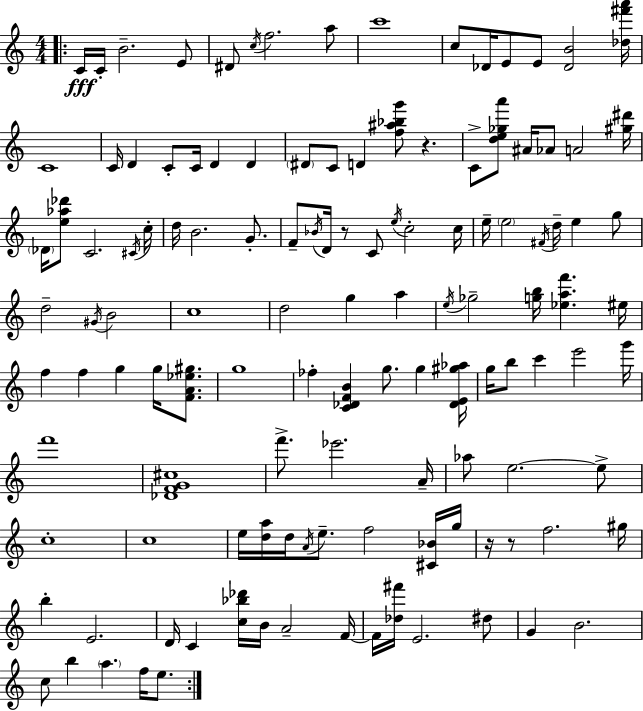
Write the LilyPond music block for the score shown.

{
  \clef treble
  \numericTimeSignature
  \time 4/4
  \key a \minor
  \repeat volta 2 { \bar ".|:" c'16\fff c'16-. b'2.-- e'8 | dis'8 \acciaccatura { c''16 } f''2. a''8 | c'''1 | c''8 des'16 e'8 e'8 <des' b'>2 <des'' fis''' a'''>16 | \break c'1 | c'16 d'4 c'8-. c'16 d'4 d'4 | \parenthesize dis'8 c'8 d'4 <f'' ais'' bes'' g'''>8 r4. | c'8-> <d'' e'' ges'' a'''>8 ais'16 aes'8 a'2 <gis'' dis'''>16 | \break \parenthesize des'16 <e'' aes'' des'''>8 c'2. \acciaccatura { cis'16 } c''16-. | d''16 b'2. g'8.-. | f'8-- \acciaccatura { bes'16 } d'16 r8 c'8 \acciaccatura { e''16 } c''2-. c''16 | e''16-- \parenthesize e''2 \acciaccatura { fis'16 } d''16-- e''4 g''8 | \break d''2-- \acciaccatura { gis'16 } b'2 | c''1 | d''2 g''4 a''4 | \acciaccatura { e''16 } ges''2-- <g'' b''>16 <ees'' a'' f'''>4. eis''16 | \break f''4 f''4 g''4 g''16 <f' a' ees'' gis''>8. | g''1 | fes''4-. <c' des' f' b'>4 g''8. g''4 <des' e' gis'' aes''>16 | g''16 b''8 c'''4 e'''2 g'''16 | \break f'''1 | <des' f' g' cis''>1 | f'''8.-> ees'''2. a'16-- | aes''8 e''2.~ e''8-> | \break c''1-. | c''1 | e''16 <d'' a''>16 d''16 \acciaccatura { a'16 } e''8.-- f''2 <cis' bes'>16 g''16 | r16 r8 f''2. gis''16 | \break b''4-. e'2. | d'16 c'4 <c'' bes'' des'''>16 b'16 a'2-- f'16~ | f'16 <des'' fis'''>16 e'2. dis''8 | g'4 b'2. | \break c''8 b''4 \parenthesize a''4. f''16 e''8. | }
}